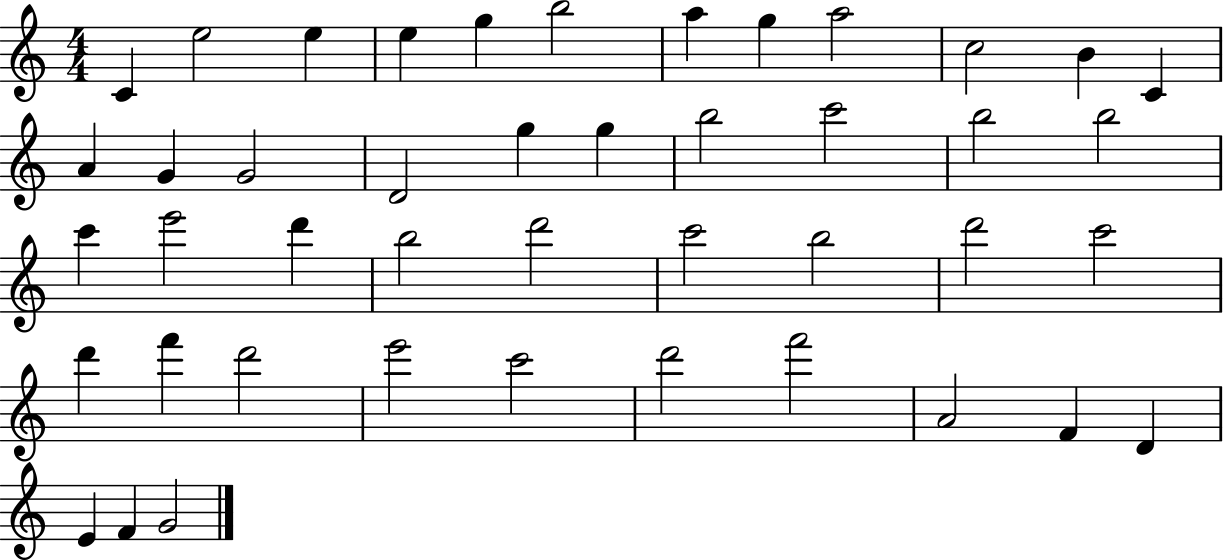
{
  \clef treble
  \numericTimeSignature
  \time 4/4
  \key c \major
  c'4 e''2 e''4 | e''4 g''4 b''2 | a''4 g''4 a''2 | c''2 b'4 c'4 | \break a'4 g'4 g'2 | d'2 g''4 g''4 | b''2 c'''2 | b''2 b''2 | \break c'''4 e'''2 d'''4 | b''2 d'''2 | c'''2 b''2 | d'''2 c'''2 | \break d'''4 f'''4 d'''2 | e'''2 c'''2 | d'''2 f'''2 | a'2 f'4 d'4 | \break e'4 f'4 g'2 | \bar "|."
}